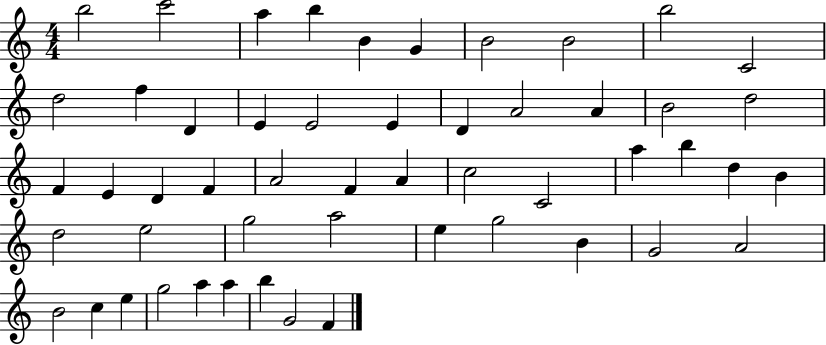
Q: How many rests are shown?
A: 0